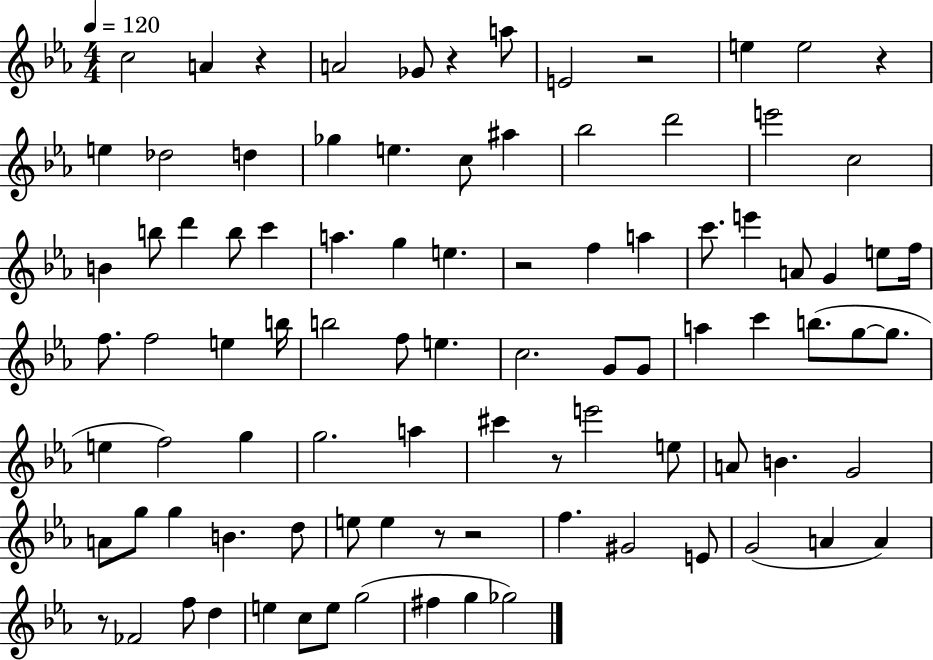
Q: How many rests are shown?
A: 9